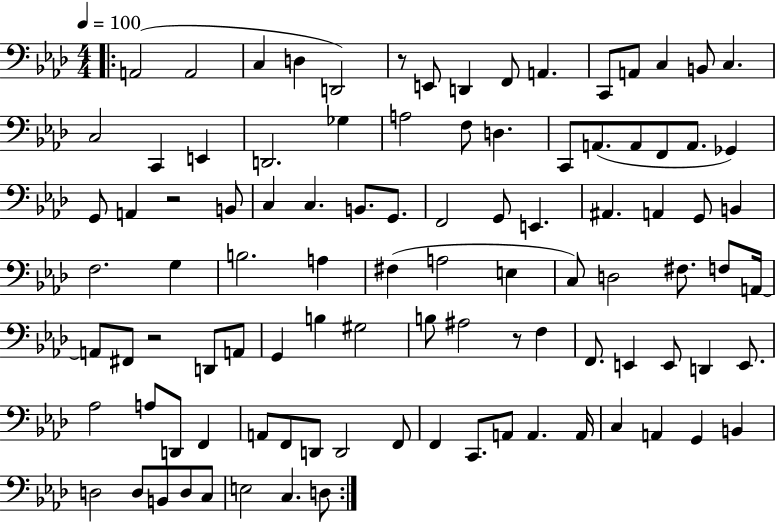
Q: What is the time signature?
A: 4/4